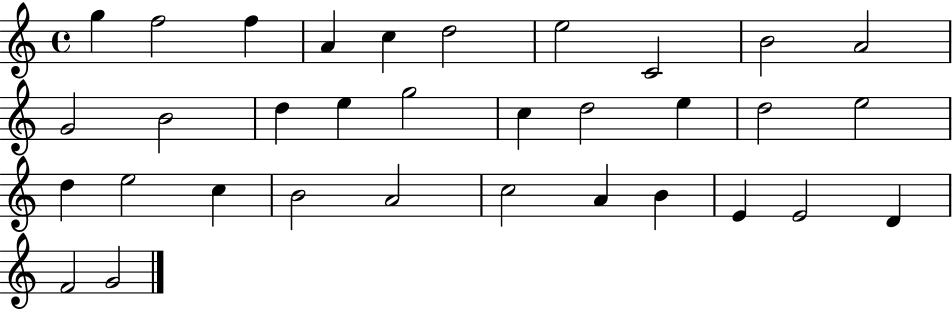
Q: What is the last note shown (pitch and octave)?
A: G4